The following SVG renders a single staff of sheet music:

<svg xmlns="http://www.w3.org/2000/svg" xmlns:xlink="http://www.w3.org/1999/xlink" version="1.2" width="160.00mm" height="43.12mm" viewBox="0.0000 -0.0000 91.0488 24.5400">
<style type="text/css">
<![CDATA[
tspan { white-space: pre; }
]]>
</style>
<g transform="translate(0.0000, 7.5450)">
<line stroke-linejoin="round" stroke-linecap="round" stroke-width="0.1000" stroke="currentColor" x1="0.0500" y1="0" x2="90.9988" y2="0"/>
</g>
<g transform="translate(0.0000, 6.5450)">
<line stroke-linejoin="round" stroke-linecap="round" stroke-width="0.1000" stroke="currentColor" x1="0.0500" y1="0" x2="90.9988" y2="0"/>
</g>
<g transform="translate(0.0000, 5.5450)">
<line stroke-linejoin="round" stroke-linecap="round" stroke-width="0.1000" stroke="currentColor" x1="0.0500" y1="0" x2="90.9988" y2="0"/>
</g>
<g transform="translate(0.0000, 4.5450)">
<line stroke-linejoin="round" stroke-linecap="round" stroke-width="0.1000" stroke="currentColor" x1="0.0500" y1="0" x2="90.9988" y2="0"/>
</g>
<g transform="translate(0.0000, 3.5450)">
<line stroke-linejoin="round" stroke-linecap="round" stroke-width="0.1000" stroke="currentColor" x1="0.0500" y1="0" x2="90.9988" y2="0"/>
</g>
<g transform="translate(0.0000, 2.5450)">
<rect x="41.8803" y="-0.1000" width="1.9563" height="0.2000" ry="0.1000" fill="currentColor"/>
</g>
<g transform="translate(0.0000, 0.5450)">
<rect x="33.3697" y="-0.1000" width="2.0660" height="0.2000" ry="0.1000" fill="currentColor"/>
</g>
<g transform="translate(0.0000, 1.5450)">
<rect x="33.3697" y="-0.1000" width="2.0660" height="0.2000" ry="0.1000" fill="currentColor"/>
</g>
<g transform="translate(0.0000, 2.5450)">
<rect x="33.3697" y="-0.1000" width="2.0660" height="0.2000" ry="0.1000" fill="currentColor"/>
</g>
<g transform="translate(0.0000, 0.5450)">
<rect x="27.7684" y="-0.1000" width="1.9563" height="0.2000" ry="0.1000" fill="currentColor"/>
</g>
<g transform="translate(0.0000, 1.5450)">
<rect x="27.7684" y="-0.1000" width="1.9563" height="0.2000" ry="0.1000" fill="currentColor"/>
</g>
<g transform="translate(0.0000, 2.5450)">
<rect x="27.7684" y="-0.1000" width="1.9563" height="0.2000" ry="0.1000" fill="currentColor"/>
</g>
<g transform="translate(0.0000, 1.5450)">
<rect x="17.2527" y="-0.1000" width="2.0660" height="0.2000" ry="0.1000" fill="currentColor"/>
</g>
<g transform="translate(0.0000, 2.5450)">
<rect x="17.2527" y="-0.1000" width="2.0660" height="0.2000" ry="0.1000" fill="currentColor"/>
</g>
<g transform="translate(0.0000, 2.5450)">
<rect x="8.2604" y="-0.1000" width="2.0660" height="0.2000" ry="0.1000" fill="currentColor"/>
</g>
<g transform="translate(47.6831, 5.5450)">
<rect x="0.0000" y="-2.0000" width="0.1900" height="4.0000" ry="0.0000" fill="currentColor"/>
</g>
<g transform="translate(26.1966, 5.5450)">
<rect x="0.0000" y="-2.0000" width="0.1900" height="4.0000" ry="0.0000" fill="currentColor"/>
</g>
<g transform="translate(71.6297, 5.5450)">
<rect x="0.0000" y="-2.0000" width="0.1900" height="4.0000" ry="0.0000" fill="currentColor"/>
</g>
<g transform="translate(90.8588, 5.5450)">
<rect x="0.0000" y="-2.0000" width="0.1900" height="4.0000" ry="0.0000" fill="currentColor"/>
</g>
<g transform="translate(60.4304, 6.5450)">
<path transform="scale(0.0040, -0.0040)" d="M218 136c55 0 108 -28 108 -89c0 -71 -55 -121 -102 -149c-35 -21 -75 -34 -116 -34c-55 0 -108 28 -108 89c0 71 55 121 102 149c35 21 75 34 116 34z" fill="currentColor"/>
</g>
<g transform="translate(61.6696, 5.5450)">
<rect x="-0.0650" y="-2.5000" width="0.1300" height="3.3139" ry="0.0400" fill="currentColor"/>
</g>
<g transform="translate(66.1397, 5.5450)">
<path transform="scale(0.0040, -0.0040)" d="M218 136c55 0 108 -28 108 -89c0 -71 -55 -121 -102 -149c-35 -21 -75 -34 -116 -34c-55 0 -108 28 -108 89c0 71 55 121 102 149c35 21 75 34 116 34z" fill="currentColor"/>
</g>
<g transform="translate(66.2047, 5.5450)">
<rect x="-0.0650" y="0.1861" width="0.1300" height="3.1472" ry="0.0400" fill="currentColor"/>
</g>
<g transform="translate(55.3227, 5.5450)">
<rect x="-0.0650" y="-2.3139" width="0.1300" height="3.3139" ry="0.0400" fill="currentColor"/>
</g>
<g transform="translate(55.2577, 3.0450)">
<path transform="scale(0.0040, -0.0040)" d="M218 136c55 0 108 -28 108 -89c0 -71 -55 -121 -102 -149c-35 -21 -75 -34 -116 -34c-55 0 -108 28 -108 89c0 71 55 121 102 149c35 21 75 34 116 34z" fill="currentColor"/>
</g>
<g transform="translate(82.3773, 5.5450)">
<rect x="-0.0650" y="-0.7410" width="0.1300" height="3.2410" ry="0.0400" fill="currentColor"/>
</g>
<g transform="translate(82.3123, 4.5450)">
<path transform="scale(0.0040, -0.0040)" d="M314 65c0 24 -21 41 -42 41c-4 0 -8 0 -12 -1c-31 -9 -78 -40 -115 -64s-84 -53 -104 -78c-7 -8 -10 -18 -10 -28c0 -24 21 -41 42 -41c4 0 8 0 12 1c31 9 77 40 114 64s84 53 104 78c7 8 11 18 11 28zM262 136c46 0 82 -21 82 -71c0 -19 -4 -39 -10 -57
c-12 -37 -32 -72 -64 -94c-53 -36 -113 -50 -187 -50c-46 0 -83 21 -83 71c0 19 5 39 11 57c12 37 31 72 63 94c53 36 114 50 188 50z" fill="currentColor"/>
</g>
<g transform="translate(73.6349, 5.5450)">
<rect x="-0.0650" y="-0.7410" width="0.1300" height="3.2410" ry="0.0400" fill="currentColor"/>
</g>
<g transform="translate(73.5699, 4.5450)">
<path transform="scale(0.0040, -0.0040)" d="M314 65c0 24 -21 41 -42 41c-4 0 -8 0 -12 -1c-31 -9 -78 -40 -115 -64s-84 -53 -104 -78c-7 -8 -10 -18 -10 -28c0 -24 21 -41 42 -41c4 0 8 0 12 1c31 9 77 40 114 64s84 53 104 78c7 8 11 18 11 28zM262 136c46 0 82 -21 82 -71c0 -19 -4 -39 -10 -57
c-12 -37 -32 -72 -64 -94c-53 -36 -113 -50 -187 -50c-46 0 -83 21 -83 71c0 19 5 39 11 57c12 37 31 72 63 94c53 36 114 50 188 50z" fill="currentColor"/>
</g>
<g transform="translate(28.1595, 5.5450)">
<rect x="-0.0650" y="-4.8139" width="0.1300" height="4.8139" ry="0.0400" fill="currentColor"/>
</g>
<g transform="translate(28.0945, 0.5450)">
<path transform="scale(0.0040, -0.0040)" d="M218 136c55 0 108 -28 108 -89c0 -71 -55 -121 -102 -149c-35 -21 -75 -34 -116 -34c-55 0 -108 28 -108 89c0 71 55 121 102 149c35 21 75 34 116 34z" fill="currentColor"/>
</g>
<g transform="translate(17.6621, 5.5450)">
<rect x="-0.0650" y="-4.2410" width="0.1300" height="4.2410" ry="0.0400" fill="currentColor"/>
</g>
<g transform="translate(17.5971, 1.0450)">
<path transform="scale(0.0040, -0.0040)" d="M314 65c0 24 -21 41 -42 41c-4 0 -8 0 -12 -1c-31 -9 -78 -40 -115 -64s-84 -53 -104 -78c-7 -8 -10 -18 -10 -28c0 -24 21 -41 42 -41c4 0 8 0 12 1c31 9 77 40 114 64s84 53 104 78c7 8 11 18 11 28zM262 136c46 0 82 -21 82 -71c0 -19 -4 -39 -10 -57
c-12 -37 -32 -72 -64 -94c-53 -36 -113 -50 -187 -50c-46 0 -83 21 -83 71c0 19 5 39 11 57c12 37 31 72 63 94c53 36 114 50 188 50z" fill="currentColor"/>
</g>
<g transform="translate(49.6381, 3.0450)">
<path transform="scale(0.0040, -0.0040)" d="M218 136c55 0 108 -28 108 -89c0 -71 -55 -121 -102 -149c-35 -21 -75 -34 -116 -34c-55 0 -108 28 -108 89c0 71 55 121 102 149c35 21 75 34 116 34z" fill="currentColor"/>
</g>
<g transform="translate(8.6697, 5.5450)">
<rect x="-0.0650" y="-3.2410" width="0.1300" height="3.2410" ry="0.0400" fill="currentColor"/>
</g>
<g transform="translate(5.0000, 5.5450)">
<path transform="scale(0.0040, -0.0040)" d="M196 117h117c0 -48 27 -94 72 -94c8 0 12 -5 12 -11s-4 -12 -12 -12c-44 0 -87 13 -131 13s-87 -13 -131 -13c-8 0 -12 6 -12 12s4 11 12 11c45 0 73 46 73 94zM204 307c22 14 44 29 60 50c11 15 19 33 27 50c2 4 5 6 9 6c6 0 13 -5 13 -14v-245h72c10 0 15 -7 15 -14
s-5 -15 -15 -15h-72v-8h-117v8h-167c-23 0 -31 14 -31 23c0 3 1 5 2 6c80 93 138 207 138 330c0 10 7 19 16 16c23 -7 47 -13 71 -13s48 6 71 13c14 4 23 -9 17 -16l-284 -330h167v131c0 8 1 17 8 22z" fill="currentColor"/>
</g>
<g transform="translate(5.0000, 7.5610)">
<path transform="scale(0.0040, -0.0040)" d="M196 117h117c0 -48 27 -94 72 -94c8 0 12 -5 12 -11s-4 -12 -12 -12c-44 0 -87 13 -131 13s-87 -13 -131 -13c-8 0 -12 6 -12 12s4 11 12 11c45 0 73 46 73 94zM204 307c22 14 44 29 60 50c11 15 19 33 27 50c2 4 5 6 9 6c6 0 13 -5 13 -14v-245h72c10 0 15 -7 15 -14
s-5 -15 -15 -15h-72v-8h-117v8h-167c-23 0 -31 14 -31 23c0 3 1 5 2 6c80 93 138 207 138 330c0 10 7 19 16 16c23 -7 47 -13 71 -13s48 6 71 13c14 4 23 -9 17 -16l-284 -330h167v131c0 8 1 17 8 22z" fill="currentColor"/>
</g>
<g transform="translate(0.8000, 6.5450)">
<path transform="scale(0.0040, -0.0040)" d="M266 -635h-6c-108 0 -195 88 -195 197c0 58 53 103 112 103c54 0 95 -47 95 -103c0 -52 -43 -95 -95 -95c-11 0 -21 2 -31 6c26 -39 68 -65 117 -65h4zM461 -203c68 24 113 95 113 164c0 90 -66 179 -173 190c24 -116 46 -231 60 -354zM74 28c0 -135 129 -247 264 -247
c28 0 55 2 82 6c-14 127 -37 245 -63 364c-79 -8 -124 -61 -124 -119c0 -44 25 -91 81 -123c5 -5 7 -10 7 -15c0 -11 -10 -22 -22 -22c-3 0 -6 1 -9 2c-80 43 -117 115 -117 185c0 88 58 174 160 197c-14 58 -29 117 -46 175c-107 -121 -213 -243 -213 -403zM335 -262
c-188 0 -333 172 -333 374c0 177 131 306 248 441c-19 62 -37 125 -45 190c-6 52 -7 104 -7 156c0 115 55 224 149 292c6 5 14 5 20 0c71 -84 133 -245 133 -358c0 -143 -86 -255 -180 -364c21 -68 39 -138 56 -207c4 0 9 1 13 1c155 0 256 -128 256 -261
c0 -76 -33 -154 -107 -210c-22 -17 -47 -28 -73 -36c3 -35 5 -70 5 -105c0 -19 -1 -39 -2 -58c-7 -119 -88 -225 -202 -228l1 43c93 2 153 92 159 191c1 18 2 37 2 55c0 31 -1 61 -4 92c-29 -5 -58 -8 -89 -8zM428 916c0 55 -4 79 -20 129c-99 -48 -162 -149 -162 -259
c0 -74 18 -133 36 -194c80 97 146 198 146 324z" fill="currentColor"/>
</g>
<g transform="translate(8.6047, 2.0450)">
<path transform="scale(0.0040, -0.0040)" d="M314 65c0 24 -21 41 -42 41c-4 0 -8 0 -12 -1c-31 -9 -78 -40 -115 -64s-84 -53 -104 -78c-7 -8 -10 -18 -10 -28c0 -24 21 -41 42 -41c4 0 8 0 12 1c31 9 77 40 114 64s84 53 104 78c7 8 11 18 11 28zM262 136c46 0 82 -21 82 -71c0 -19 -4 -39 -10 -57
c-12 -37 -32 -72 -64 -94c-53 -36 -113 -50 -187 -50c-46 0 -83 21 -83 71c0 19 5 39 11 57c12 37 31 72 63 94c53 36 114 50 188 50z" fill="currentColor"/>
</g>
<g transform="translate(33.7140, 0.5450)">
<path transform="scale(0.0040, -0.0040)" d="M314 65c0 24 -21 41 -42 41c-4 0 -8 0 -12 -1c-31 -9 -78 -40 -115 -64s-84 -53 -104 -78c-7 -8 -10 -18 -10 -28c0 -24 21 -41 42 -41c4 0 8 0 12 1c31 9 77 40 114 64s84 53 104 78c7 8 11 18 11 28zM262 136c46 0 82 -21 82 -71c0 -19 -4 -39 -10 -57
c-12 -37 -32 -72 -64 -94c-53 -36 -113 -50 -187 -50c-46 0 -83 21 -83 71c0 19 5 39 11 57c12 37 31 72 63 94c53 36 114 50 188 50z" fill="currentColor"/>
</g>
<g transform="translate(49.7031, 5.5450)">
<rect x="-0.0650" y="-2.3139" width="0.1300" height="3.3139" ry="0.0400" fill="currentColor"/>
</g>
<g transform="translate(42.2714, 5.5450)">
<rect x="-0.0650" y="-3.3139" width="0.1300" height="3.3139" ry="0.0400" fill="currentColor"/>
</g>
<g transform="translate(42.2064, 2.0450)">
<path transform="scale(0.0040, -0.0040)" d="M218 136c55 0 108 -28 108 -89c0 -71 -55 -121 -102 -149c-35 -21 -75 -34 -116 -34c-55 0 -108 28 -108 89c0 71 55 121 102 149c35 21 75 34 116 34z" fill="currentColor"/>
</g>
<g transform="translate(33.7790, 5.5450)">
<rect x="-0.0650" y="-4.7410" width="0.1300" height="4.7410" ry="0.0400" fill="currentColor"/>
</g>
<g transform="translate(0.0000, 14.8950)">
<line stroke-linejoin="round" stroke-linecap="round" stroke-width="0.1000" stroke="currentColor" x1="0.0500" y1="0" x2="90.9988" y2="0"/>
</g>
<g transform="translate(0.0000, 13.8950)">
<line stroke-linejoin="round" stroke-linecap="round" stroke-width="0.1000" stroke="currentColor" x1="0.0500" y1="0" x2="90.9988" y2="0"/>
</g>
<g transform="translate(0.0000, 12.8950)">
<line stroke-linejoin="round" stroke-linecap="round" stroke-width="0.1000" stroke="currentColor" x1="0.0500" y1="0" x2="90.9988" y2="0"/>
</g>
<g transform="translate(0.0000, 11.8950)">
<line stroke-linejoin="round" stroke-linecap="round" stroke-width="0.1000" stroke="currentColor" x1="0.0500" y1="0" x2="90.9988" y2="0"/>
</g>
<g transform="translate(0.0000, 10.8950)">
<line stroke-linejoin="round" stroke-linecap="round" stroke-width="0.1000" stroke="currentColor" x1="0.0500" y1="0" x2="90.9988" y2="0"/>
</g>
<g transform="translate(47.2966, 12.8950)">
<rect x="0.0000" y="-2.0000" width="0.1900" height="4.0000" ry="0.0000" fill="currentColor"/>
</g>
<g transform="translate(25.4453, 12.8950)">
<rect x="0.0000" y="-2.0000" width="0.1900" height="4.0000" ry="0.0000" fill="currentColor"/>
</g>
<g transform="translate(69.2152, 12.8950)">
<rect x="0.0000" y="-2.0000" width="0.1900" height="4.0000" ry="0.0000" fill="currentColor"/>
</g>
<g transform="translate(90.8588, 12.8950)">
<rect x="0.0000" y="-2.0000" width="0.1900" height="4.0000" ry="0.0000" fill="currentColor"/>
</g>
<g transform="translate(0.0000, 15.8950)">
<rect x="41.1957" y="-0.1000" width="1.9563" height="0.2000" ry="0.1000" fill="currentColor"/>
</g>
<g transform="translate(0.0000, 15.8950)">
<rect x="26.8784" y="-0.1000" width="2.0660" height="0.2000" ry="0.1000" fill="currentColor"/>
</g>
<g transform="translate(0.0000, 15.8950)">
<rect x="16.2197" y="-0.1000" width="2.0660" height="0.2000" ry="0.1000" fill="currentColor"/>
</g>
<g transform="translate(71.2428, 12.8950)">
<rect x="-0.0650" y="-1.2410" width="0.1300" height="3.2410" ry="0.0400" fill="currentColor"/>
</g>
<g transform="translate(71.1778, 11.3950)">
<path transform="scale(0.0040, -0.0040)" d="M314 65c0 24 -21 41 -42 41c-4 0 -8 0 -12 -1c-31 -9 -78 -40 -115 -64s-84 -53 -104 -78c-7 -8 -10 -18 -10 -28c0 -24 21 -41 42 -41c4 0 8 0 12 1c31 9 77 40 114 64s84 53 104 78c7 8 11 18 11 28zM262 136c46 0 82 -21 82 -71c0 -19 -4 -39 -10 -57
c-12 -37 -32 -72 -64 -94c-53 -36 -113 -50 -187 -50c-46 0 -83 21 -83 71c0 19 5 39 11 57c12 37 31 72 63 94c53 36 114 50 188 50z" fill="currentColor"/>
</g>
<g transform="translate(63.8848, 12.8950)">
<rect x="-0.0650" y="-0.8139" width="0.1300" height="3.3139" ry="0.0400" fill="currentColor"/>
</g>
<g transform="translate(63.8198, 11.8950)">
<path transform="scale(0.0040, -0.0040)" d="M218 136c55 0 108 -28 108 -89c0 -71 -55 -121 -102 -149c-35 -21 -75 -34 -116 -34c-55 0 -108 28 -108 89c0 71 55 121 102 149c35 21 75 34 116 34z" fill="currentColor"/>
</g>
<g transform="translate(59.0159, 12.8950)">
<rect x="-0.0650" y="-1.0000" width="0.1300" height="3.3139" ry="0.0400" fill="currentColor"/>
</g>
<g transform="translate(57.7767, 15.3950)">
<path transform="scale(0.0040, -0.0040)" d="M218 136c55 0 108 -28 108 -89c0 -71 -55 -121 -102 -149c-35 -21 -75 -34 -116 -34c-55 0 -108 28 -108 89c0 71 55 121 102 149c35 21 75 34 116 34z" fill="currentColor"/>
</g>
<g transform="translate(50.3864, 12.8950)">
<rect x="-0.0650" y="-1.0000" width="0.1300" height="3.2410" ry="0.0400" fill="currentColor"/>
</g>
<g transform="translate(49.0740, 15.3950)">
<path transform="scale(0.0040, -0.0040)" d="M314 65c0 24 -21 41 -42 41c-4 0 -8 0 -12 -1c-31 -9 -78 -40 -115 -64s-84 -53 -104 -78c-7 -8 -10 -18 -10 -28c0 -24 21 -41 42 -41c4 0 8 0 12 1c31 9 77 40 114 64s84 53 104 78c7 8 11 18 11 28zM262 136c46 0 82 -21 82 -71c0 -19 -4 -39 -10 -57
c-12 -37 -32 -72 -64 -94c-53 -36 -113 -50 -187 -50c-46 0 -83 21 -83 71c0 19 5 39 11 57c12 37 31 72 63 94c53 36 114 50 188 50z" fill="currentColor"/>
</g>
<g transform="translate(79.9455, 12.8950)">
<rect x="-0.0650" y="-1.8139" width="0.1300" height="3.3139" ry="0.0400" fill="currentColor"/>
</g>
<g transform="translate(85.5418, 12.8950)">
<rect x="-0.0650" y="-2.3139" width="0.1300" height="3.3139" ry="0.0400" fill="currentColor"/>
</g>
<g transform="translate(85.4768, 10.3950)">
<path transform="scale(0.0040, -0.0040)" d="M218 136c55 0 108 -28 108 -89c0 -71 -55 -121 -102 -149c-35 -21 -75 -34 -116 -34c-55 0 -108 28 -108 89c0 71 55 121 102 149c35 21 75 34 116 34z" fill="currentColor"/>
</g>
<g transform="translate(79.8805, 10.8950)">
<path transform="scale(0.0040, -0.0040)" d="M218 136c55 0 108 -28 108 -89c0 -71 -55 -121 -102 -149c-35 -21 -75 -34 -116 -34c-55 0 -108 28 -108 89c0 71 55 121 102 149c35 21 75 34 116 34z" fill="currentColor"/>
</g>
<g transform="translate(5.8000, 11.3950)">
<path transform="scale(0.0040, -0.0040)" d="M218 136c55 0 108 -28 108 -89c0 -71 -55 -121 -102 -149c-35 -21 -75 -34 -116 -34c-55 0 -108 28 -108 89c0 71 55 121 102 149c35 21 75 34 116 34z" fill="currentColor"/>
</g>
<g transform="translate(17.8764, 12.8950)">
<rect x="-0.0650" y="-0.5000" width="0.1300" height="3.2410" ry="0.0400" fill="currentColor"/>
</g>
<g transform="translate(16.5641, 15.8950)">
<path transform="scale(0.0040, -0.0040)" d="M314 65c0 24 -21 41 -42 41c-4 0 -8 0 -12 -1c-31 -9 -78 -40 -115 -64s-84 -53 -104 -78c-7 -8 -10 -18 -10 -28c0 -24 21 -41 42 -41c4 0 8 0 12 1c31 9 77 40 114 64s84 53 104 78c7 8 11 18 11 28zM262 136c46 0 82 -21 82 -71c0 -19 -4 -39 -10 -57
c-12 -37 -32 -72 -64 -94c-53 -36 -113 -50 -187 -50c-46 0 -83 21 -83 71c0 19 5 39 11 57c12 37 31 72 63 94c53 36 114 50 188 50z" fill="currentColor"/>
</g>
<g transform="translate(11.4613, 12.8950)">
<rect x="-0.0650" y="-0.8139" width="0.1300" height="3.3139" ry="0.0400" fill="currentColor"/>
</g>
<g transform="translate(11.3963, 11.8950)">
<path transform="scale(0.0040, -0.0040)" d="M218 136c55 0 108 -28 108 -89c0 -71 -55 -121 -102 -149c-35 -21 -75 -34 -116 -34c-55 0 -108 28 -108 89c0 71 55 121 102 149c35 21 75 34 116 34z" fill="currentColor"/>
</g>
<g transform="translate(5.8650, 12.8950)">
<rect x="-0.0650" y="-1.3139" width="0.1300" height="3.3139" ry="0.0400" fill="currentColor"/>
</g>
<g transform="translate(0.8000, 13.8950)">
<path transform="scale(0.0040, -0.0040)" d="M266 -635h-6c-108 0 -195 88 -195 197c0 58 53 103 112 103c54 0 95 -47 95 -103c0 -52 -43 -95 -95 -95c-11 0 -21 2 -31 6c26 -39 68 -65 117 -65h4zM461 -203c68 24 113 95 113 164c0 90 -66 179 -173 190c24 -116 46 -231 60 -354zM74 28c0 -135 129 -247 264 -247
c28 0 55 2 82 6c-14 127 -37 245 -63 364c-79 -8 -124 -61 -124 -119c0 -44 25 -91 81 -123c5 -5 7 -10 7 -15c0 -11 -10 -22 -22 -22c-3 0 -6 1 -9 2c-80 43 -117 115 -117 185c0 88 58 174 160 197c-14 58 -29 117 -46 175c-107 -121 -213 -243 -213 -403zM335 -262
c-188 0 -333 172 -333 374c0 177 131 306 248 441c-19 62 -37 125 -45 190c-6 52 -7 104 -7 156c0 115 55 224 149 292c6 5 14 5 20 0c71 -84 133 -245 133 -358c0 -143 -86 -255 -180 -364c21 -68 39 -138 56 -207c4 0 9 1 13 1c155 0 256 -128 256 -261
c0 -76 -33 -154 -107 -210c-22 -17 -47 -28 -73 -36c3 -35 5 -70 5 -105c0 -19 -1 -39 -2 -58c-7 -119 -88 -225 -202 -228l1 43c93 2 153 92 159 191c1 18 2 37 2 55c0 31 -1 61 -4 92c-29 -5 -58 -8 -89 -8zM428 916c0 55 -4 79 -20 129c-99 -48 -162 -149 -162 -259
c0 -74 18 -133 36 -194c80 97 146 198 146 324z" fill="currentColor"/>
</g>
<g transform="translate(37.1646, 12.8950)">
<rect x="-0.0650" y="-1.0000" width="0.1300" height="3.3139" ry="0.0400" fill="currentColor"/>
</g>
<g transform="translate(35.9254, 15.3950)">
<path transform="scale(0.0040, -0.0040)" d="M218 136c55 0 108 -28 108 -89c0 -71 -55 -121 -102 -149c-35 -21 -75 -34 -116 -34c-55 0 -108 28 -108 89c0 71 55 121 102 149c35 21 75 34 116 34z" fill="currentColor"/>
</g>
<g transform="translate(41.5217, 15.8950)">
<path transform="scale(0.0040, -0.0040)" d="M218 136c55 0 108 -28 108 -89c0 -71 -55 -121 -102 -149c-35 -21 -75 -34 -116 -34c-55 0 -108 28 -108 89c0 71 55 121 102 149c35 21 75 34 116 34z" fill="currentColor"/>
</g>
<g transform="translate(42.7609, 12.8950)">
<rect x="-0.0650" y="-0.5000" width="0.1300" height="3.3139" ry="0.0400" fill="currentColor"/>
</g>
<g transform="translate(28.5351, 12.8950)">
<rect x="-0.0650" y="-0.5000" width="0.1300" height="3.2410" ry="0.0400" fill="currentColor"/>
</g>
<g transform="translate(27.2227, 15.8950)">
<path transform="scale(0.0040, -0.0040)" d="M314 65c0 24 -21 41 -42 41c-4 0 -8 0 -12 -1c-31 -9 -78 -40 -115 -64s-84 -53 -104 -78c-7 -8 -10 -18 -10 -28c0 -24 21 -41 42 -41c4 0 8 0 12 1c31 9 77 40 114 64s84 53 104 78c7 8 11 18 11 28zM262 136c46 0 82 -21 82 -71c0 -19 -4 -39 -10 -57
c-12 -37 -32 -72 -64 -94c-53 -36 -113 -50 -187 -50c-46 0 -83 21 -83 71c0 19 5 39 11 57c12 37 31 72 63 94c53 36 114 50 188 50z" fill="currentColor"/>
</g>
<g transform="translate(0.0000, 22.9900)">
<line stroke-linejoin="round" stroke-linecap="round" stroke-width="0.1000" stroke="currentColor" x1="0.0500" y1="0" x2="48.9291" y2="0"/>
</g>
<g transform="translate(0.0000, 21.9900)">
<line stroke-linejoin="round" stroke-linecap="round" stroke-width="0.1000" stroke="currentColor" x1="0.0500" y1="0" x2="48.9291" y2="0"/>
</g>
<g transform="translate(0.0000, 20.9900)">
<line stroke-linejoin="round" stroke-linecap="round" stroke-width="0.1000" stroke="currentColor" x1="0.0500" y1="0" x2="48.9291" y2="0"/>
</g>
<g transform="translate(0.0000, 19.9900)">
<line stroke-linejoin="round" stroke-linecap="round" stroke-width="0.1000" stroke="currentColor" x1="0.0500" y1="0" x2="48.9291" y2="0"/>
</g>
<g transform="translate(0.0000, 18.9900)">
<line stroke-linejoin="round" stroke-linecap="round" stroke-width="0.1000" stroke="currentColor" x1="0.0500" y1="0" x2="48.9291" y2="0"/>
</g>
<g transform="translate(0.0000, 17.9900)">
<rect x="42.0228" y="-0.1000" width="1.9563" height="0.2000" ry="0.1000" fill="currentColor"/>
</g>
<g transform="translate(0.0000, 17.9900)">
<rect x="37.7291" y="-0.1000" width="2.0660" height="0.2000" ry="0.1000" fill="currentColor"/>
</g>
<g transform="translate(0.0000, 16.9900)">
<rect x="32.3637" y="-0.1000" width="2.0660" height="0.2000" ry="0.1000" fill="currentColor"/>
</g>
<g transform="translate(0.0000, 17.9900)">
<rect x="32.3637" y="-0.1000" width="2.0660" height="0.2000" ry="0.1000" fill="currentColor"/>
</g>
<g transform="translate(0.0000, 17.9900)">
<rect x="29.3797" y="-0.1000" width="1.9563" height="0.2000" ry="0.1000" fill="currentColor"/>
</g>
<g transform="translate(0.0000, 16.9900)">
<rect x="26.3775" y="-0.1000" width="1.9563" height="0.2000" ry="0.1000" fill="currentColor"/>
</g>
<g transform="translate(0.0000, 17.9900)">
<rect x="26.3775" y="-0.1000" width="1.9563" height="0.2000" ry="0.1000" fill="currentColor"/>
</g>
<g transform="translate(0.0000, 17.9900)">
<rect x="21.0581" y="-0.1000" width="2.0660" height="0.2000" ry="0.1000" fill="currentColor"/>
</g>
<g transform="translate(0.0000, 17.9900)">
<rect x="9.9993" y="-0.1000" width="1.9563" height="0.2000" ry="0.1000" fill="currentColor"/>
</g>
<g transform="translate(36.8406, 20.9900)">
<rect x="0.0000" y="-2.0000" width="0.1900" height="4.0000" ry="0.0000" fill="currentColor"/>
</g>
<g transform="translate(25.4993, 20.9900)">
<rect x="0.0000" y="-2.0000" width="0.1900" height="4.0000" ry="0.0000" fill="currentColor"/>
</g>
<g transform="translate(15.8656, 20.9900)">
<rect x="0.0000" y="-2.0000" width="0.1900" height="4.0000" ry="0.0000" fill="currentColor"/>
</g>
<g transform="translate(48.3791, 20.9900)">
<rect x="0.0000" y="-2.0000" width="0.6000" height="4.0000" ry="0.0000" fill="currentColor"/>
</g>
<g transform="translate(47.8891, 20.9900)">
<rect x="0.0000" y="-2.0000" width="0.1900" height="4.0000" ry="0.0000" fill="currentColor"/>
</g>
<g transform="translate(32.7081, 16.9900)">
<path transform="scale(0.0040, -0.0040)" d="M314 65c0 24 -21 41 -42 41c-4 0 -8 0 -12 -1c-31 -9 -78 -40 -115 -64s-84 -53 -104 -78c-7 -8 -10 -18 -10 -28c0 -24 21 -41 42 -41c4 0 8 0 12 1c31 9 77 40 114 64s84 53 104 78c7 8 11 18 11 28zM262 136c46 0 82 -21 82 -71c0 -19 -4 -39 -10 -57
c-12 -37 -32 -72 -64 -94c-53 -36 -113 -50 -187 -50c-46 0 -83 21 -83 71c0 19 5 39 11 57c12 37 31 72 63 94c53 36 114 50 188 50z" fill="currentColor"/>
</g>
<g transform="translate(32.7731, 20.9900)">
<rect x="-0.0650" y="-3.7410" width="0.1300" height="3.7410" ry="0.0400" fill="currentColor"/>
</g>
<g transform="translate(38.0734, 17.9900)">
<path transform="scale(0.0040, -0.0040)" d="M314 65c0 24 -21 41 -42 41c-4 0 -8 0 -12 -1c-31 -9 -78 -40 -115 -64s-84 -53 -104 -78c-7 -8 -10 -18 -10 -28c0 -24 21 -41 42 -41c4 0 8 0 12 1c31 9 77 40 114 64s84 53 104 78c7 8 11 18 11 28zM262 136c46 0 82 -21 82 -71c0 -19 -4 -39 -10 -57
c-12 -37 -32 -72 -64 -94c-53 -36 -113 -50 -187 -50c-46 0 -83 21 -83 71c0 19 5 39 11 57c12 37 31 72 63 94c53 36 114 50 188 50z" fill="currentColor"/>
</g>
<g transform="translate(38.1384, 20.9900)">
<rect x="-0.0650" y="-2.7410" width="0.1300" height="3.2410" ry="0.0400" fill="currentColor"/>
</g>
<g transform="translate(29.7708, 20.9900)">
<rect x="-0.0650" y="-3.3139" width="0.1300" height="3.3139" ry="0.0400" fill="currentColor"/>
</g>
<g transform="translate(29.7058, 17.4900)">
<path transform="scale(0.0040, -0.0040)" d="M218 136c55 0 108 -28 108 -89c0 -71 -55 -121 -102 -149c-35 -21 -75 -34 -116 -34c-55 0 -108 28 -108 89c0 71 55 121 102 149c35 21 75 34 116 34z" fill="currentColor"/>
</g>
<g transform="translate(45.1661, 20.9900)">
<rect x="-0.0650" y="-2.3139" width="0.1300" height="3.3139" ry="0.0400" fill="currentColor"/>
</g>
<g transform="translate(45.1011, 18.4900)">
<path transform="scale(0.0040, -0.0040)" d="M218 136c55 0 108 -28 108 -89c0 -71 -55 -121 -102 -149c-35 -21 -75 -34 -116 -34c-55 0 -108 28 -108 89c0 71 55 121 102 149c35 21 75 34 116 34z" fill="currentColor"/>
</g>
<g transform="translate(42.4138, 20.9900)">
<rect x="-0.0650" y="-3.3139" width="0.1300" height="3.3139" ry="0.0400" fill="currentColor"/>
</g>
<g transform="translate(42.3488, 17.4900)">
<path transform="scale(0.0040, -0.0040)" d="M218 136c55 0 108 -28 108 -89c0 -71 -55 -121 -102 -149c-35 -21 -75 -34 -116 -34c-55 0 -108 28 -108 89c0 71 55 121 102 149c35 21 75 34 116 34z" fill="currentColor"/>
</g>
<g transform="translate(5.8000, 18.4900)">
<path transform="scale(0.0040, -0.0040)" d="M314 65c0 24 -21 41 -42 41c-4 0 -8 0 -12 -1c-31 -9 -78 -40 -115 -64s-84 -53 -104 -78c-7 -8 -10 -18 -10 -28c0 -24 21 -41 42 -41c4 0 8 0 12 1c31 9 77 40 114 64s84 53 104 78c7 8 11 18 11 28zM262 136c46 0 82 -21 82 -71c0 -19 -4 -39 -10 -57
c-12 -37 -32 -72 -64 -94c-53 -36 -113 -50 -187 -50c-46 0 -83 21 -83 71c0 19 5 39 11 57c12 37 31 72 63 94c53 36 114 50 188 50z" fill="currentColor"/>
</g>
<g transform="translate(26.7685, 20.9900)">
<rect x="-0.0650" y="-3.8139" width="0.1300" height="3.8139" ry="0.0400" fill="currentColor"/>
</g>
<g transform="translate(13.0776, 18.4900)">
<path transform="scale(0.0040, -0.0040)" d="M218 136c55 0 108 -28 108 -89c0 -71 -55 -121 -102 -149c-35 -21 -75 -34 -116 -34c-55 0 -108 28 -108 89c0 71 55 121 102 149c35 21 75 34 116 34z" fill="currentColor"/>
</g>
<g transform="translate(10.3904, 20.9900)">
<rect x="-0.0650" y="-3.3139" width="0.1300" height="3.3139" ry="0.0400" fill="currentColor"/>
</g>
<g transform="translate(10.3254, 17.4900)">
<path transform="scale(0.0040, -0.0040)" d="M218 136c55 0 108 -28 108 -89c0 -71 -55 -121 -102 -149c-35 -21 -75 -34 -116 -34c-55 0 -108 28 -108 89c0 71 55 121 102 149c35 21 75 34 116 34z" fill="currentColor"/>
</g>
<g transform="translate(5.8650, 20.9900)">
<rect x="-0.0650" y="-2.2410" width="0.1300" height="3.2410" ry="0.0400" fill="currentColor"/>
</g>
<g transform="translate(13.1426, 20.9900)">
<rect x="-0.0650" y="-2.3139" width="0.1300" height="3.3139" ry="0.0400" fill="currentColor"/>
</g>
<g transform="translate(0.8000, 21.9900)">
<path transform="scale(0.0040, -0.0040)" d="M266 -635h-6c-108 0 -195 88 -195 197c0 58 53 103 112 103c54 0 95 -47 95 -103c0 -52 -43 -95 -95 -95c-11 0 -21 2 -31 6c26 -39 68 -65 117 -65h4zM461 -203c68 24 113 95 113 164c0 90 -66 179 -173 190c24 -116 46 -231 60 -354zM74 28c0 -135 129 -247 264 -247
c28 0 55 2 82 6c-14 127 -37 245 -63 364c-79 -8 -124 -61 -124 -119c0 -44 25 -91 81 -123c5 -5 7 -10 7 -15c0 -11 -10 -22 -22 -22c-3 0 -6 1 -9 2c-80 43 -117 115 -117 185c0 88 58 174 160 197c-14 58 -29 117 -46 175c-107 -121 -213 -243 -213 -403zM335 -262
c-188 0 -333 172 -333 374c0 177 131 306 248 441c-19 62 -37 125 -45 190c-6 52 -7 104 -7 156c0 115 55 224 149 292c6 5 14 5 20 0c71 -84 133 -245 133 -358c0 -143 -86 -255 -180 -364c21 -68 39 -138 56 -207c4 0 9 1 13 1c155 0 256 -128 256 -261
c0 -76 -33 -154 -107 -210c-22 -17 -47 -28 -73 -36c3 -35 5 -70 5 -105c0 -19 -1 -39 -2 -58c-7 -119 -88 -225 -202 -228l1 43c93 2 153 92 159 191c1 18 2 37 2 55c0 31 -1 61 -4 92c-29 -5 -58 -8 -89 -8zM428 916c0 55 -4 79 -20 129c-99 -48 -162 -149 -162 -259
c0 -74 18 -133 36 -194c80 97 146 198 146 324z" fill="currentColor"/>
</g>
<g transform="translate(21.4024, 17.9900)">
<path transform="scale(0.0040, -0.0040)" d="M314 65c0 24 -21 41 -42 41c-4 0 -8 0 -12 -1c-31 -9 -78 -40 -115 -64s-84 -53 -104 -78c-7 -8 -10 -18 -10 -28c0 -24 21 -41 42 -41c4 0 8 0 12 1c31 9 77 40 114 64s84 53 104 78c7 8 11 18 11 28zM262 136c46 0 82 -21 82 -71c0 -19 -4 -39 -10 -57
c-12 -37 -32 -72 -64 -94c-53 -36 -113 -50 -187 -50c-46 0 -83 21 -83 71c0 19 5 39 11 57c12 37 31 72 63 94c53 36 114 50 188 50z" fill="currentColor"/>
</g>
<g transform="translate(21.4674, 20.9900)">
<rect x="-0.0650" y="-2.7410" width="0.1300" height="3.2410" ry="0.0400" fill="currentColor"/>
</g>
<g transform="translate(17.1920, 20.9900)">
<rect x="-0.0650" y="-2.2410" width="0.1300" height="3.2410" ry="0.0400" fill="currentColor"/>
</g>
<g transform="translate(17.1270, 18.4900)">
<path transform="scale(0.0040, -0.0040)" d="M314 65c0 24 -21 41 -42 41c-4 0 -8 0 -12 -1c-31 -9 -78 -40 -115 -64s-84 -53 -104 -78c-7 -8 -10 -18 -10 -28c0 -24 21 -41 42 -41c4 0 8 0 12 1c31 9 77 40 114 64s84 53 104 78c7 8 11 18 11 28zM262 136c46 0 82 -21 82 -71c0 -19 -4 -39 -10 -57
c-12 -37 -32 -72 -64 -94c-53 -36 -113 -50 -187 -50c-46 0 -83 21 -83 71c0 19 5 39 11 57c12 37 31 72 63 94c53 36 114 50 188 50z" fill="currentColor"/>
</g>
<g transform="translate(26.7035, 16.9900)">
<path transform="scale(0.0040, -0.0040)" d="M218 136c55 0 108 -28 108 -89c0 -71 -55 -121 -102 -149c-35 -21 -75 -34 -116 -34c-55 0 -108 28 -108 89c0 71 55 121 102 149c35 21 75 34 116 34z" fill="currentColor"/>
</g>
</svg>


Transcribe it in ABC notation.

X:1
T:
M:4/4
L:1/8
K:C
b4 d'4 | e'2 e'4 b2 | g2 g2 G2 B2 | d4 d4 |
e2 d2 C4 | C4 D2 C2 | D4 D2 d2 | e4 f2 g2 |
g4 b2 g2 | g4 a4 | c'2 b2 c'4 | a4 b2 g2 |]